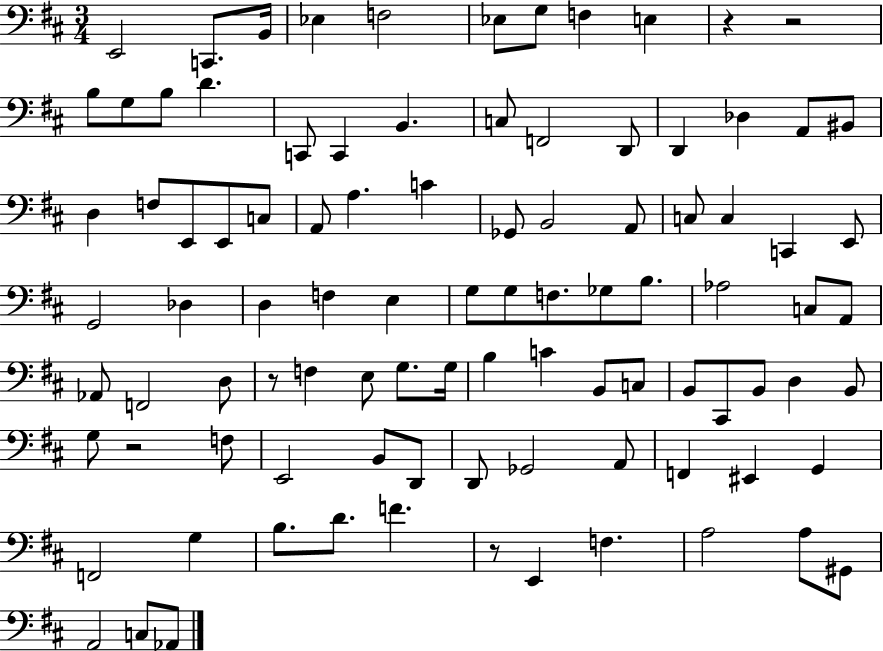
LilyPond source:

{
  \clef bass
  \numericTimeSignature
  \time 3/4
  \key d \major
  e,2 c,8. b,16 | ees4 f2 | ees8 g8 f4 e4 | r4 r2 | \break b8 g8 b8 d'4. | c,8 c,4 b,4. | c8 f,2 d,8 | d,4 des4 a,8 bis,8 | \break d4 f8 e,8 e,8 c8 | a,8 a4. c'4 | ges,8 b,2 a,8 | c8 c4 c,4 e,8 | \break g,2 des4 | d4 f4 e4 | g8 g8 f8. ges8 b8. | aes2 c8 a,8 | \break aes,8 f,2 d8 | r8 f4 e8 g8. g16 | b4 c'4 b,8 c8 | b,8 cis,8 b,8 d4 b,8 | \break g8 r2 f8 | e,2 b,8 d,8 | d,8 ges,2 a,8 | f,4 eis,4 g,4 | \break f,2 g4 | b8. d'8. f'4. | r8 e,4 f4. | a2 a8 gis,8 | \break a,2 c8 aes,8 | \bar "|."
}